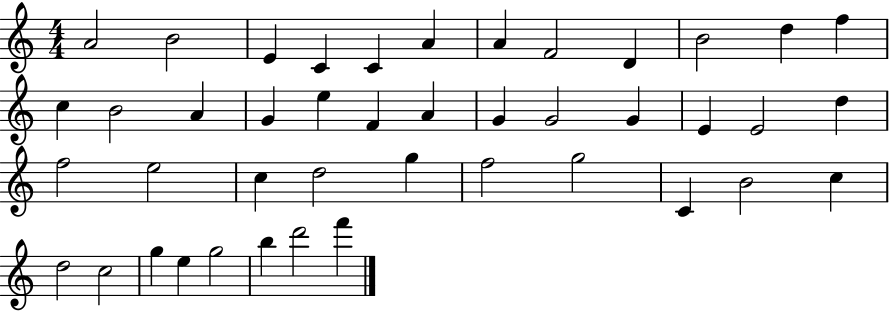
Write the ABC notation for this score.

X:1
T:
M:4/4
L:1/8
K:C
A4 B4 | E2 C2 C2 A2 | A2 F4 D2 | B4 d2 f2 |
c2 B4 A2 | G2 e2 F2 A2 | G2 G4 G2 | E2 E4 d2 |
f4 e4 | c2 d4 g2 | f4 g4 | C2 B4 c2 |
d4 c4 | g2 e2 g4 | b2 d'4 f'2 |]